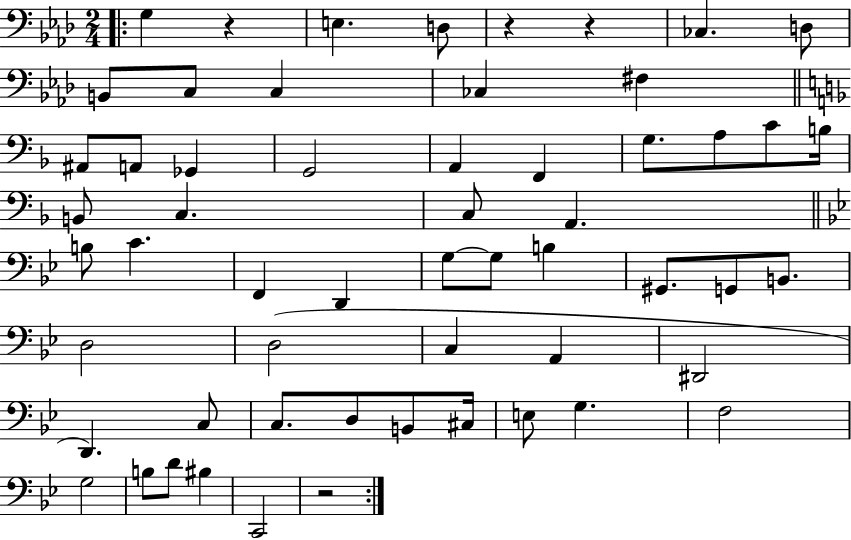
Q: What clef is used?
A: bass